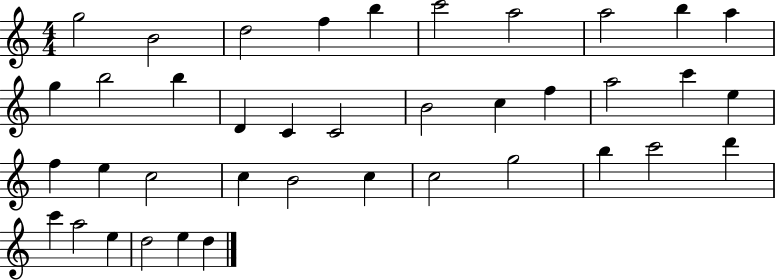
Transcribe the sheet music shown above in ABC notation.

X:1
T:
M:4/4
L:1/8
K:C
g4 B4 | d4 f2 b2 | c'4 a4 | a4 b2 a2 |
g2 b4 b2 | D2 C2 C4 | B4 c2 f2 | a4 c'2 e2 |
f2 e2 c4 | c2 B4 c2 | c4 g4 | b2 c'4 d'2 |
c'2 a4 e2 | d4 e2 d2 |]